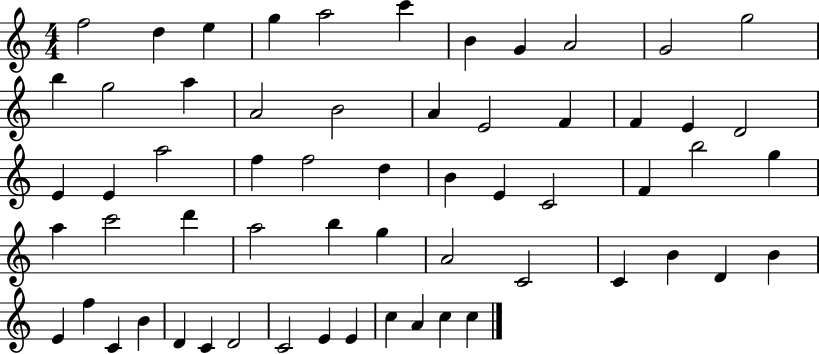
{
  \clef treble
  \numericTimeSignature
  \time 4/4
  \key c \major
  f''2 d''4 e''4 | g''4 a''2 c'''4 | b'4 g'4 a'2 | g'2 g''2 | \break b''4 g''2 a''4 | a'2 b'2 | a'4 e'2 f'4 | f'4 e'4 d'2 | \break e'4 e'4 a''2 | f''4 f''2 d''4 | b'4 e'4 c'2 | f'4 b''2 g''4 | \break a''4 c'''2 d'''4 | a''2 b''4 g''4 | a'2 c'2 | c'4 b'4 d'4 b'4 | \break e'4 f''4 c'4 b'4 | d'4 c'4 d'2 | c'2 e'4 e'4 | c''4 a'4 c''4 c''4 | \break \bar "|."
}